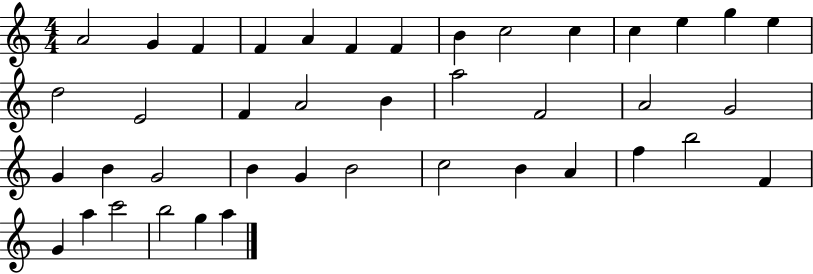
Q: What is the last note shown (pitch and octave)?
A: A5